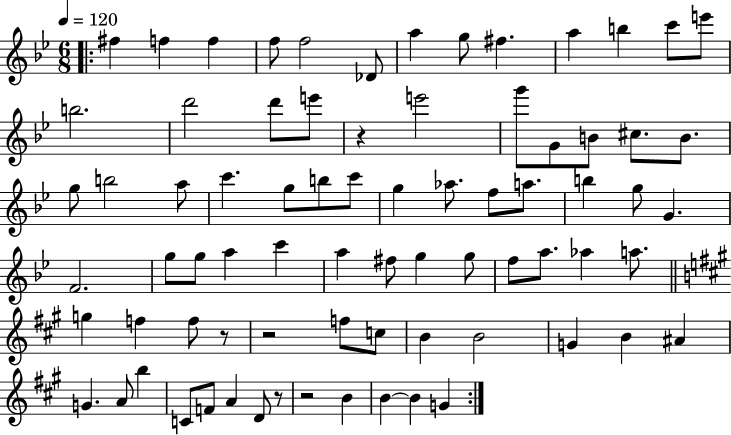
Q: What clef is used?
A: treble